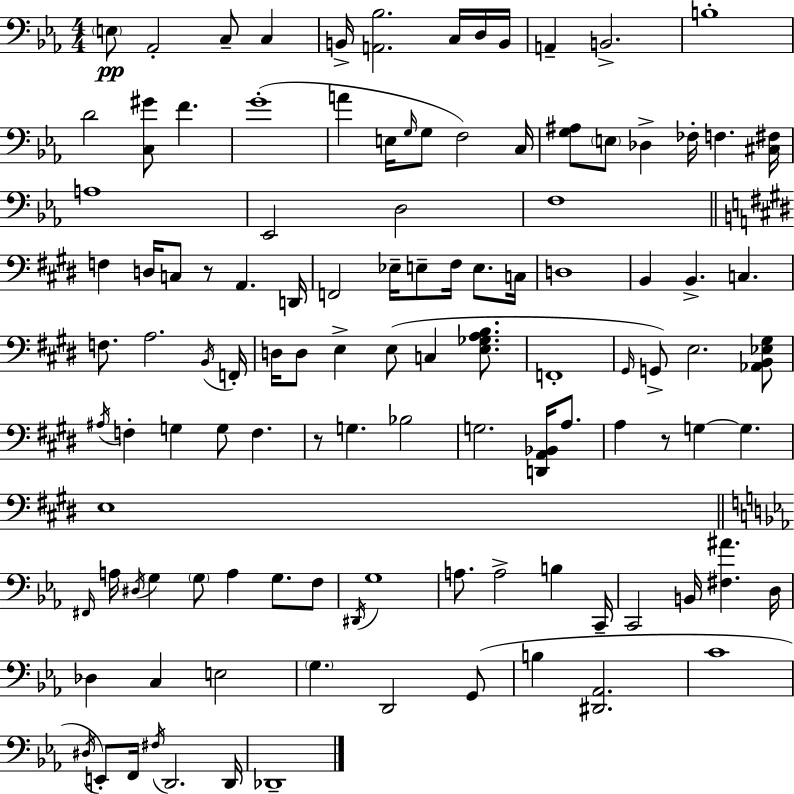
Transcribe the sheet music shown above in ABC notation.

X:1
T:
M:4/4
L:1/8
K:Eb clef=bass
!pp!=E, .A,,4 !tenuto!C, C,2 | !accent!=B,,/2 [=A,,_B,]6 C,/2 D,/2 =B,,/2 | !tenuto!=A,,2 !accent!=B,,6 | .=B,8 |
D4 [C,^G] F3 | (.G8 | =A2 =E,/2 {G,/2} G, F,4) C,/2 | [G,^A,] =E, !accent!_D,2 ._F,/2 =F,3 [^C,^F,]/2 |
=A,8 | E,,4 D,4 | F,8 ||
K:E clef=bass
=F,2 =D,/2 =C, z A,,3 =D,,/2 | =F,,4 !tenuto!_E,/2 !tenuto!=E, ^F,/2 =E,3/2 =C,/2 | =D,8 | B,,2 !accent!B,,3 =C,3 |
=F,3/2 A,6 {/B,,/2} .=F,,/2 | =D,/2 =D, !accent!E,2 (E, =C,2 [E,_G,A,B,]3/2 | .=F,,8 | {G,,/2} !accent!=G,,) E,6 [_A,,B,,_E,^G,] |
{/^A,/2} .=F,2 =G,2 =G, =F,3 | z =G,3 _B,4 | =G,6 [=D,,A,,_B,,]/2 A,3/2 | A,2 z =G,2- =G,3 |
E,8 ||
K:Eb clef=bass
{^F,,/2} =A,/2 {/^D,/2} G,2 G, =A,2 G,3/2 =F, | {/^D,,/2} G,8 | =A,3/2 !accent!=A,4 =B,2 !tenuto!C,,/2 | C,,4 =B,,/2 [^F,^A]3 D,/2 |
_D,2 C,2 =E,4 | G,3 D,,4 (G,, | =B,2 [^D,,A,,]6 | C8 |
{/^D,/2} .=E,,) F,,/2 {/^F,/2} =D,,6 =D,,/2 | !tenuto!_D,,8 |]